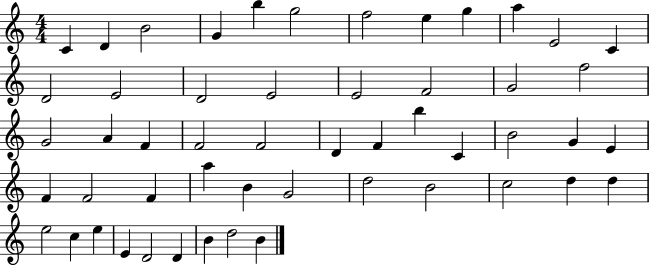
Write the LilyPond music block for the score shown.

{
  \clef treble
  \numericTimeSignature
  \time 4/4
  \key c \major
  c'4 d'4 b'2 | g'4 b''4 g''2 | f''2 e''4 g''4 | a''4 e'2 c'4 | \break d'2 e'2 | d'2 e'2 | e'2 f'2 | g'2 f''2 | \break g'2 a'4 f'4 | f'2 f'2 | d'4 f'4 b''4 c'4 | b'2 g'4 e'4 | \break f'4 f'2 f'4 | a''4 b'4 g'2 | d''2 b'2 | c''2 d''4 d''4 | \break e''2 c''4 e''4 | e'4 d'2 d'4 | b'4 d''2 b'4 | \bar "|."
}